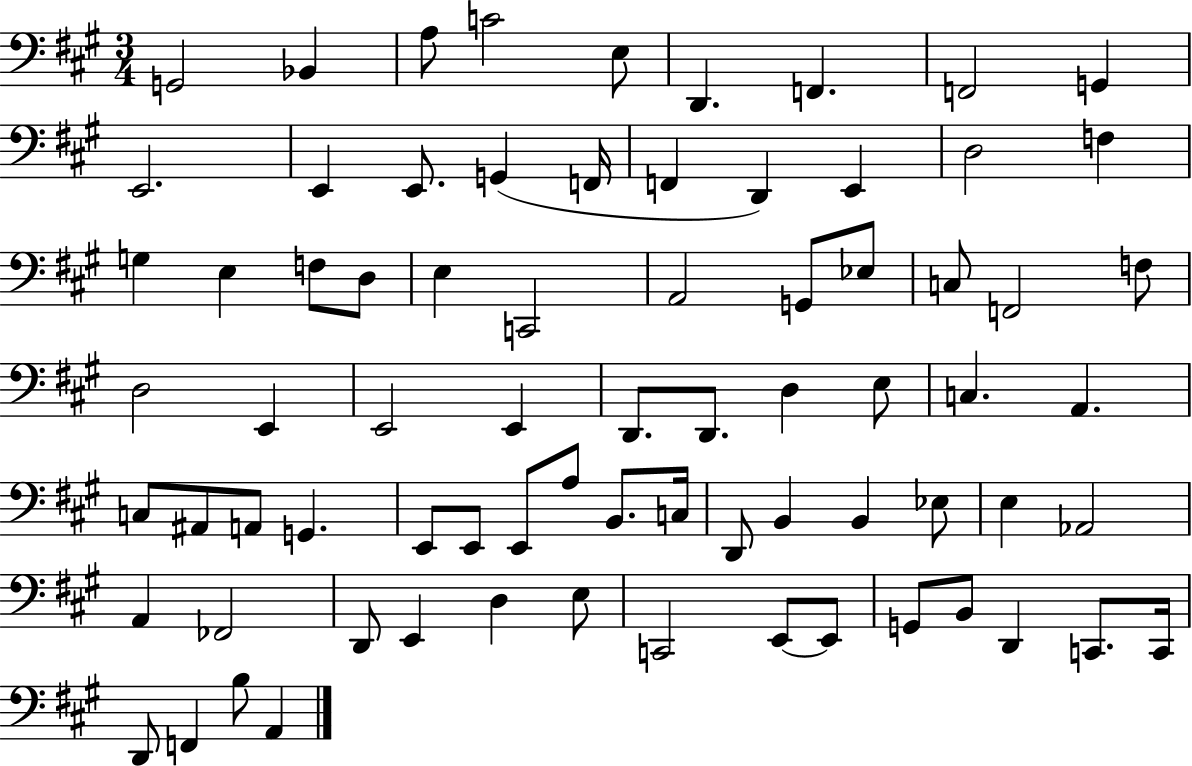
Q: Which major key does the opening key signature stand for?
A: A major